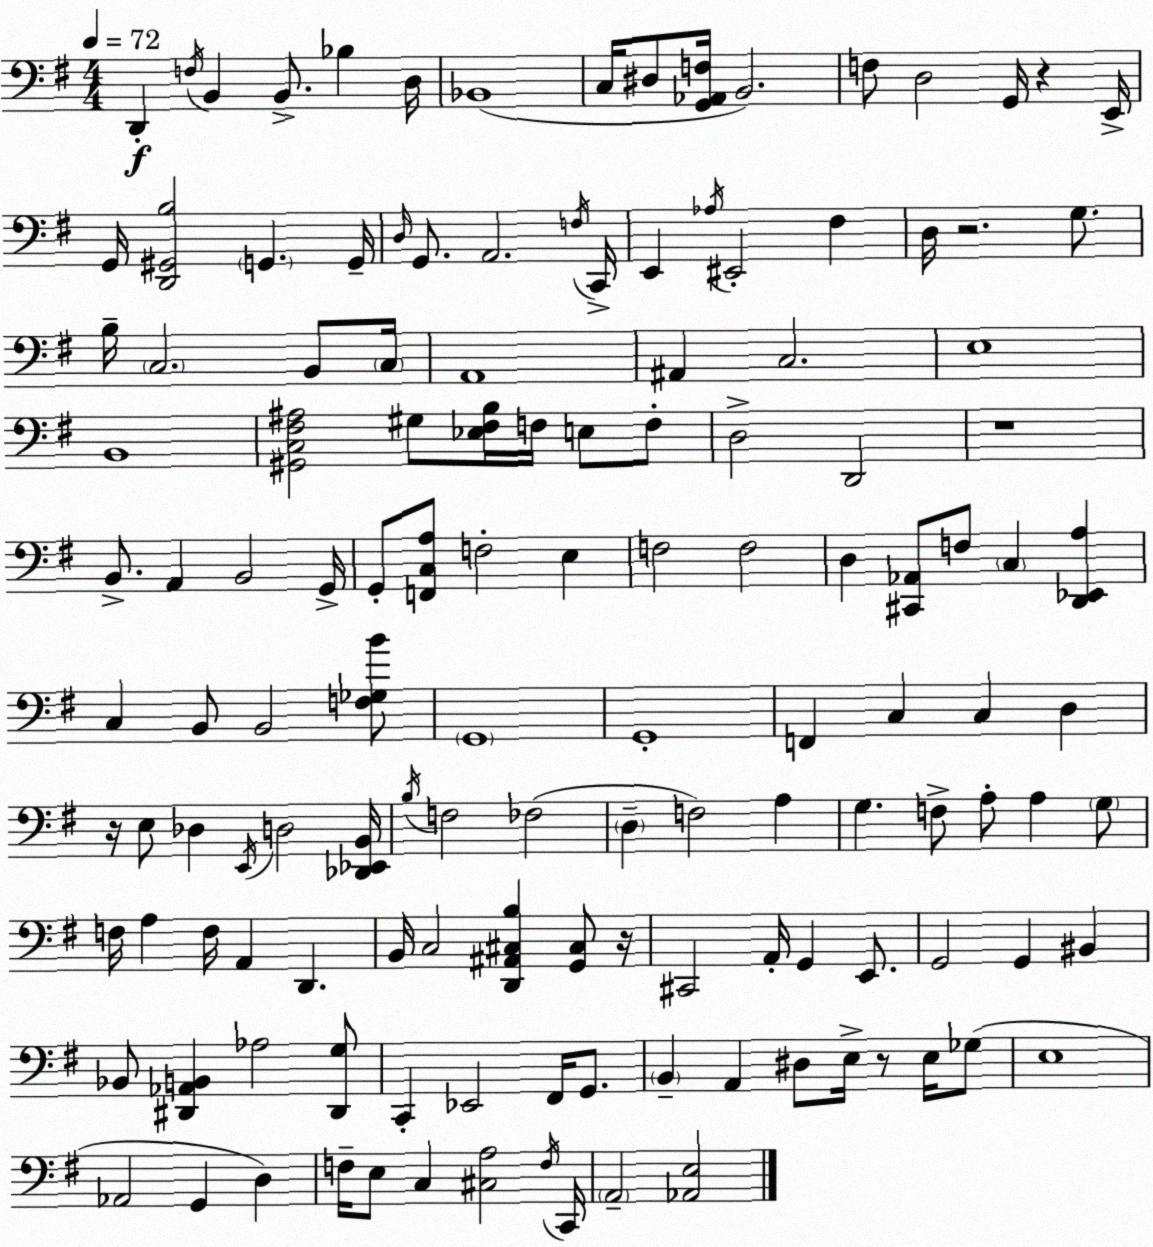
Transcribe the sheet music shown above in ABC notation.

X:1
T:
M:4/4
L:1/8
Q:1/4=72
K:Em clef=bass
!f!.D,,2 {/=F,/2} B,,2 !accent!B,,3/2 _B,2 D,/2 | (_B,,8 | C,/2 ^D, [G,,_A,,=F,]/2 B,,6) | =F, D,4 G,,/2 z2 !accent!E,,/2 |
G,,/2 [D,,^G,,B,]4 =G,,3 !tenuto!=G,,/2 | {D,/2} G,,3/2 A,,6 {/=F,/2} !accent!C,,/2 | E,,2 {/_A,/2} .^E,,4 F,2 | D,/2 z6 G,3/2 |
!tenuto!B,/2 C,6 B,, C,/2 | A,,8 | ^A,,2 C,6 | E,8 |
B,,8 | [^G,,C,F,^A,]4 ^G, [_E,F,B,]/2 =F,/2 =E, .=F, | !accent!D,4 D,,4 | z8 |
!accent!B,,3/2 A,,2 B,,4 !accent!G,,/2 | .G,, [=F,,C,A,] .=F,4 E,2 | =F,4 =F,4 | D,2 [^C,,_A,,] =F, =C,2 [D,,_E,,=A,]2 |
C,2 B,, B,,4 [=F,_G,B] | G,,8 | .G,,8 | =F,,2 C,2 C,2 D,2 |
z/2 E, _D,2 {/E,,/2} =D,4 [_D,,_E,,B,,]/2 | {/B,/2} =F,4 (_F,4 | !tenuto!D,2 =F,4) A,2 | G,3 !accent!=F, .A, A,2 G, |
=F,/2 A,2 =F,/2 A,,2 D,,3 | B,,/2 C,4 [D,,^A,,^C,B,]2 [G,,^C,] z/2 | ^C,,4 .A,,/2 G,,2 E,,3/2 | G,,4 G,,2 ^B,,2 |
_B,, [^D,,_A,,=B,,]2 _A,4 [^D,,G,] | .C,,2 _E,,4 F,,/2 G,,3/2 | !tenuto!B,,2 A,,2 ^D, !accent!E,/2 z E,/2 (_G, | E,8 |
_A,,4 G,,2 D,2) | !tenuto!=F,/2 E, C,2 [^C,A,]4 {/=F,/2} =C,,/2 | !tenuto!A,,4 [_A,,E,]4 |]